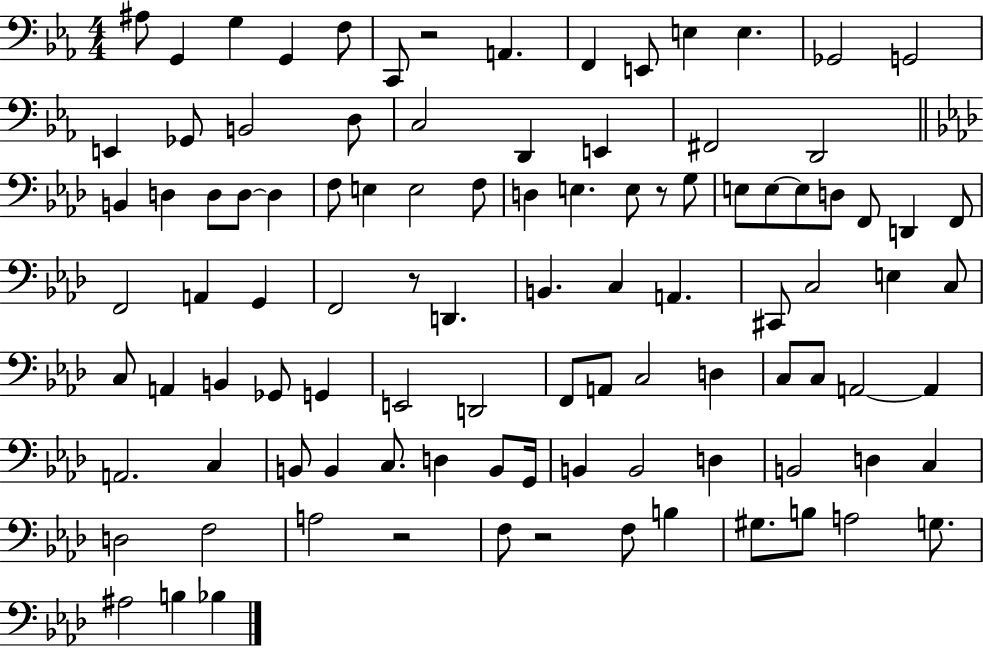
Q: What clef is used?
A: bass